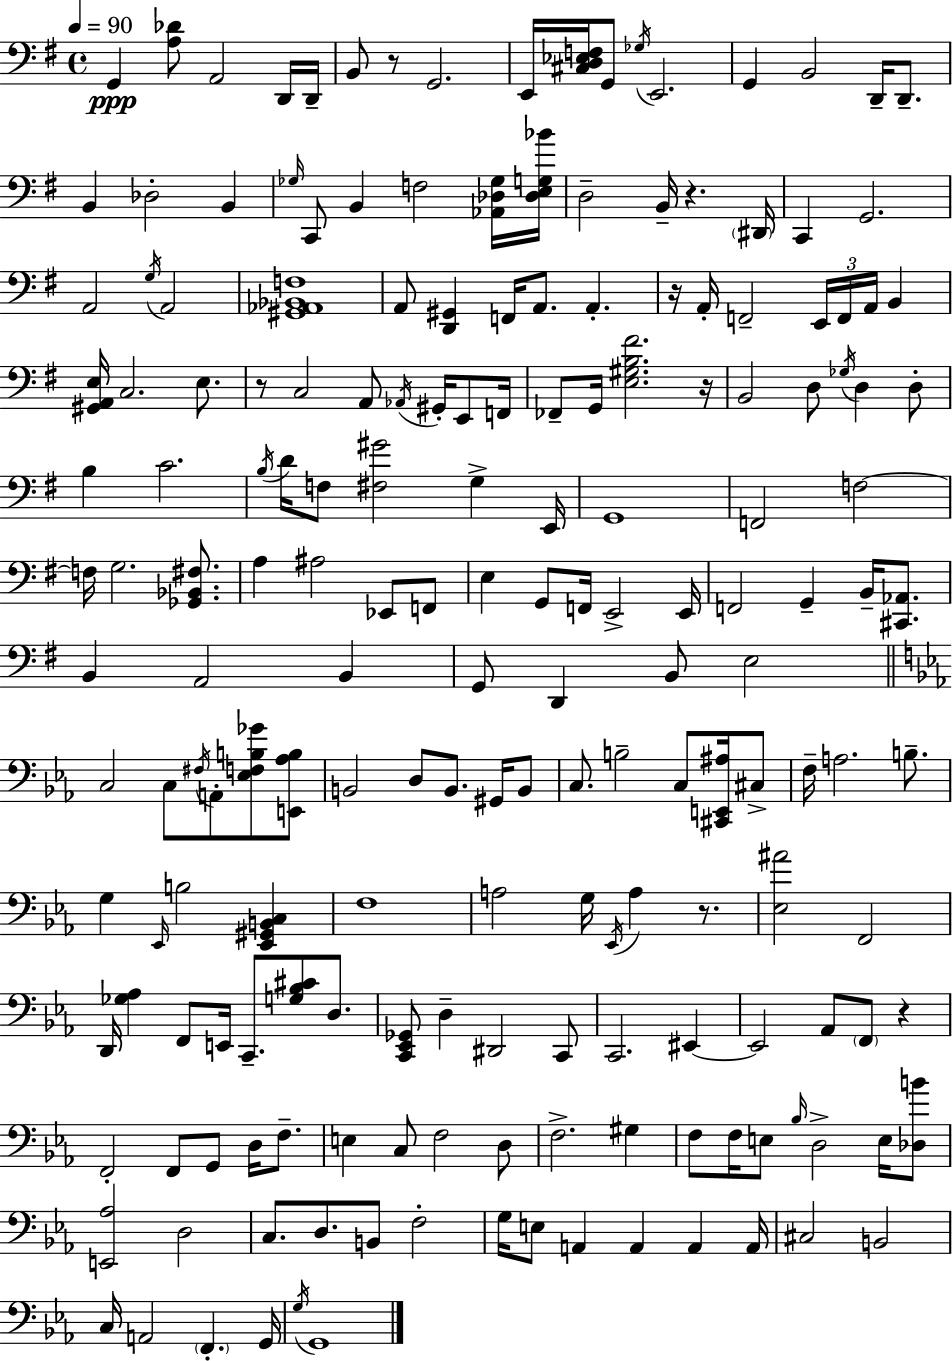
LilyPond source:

{
  \clef bass
  \time 4/4
  \defaultTimeSignature
  \key e \minor
  \tempo 4 = 90
  g,4\ppp <a des'>8 a,2 d,16 d,16-- | b,8 r8 g,2. | e,16 <cis d ees f>16 g,8 \acciaccatura { ges16 } e,2. | g,4 b,2 d,16-- d,8.-- | \break b,4 des2-. b,4 | \grace { ges16 } c,8 b,4 f2 <aes, des ges>16 <des e g bes'>16 | d2-- b,16-- r4. \parenthesize dis,16 | c,4 g,2. | \break a,2 \acciaccatura { g16 } a,2 | <gis, aes, bes, f>1 | a,8 <d, gis,>4 f,16 a,8. a,4.-. | r16 a,16-. f,2-- \tuplet 3/2 { e,16 f,16 a,16 } b,4 | \break <gis, a, e>16 c2. e8. | r8 c2 a,8 \acciaccatura { aes,16 } gis,16-. e,8 f,16 | fes,8-- g,16 <e gis b fis'>2. r16 | b,2 d8 \acciaccatura { ges16 } d4 d8-. | \break b4 c'2. | \acciaccatura { b16 } d'16 f8 <fis gis'>2 g4-> e,16 | g,1 | f,2 f2~ | \break f16 g2. <ges, bes, fis>8. | a4 ais2 ees,8 f,8 | e4 g,8 f,16 e,2-> e,16 | f,2 g,4-- b,16-- <cis, aes,>8. | \break b,4 a,2 b,4 | g,8 d,4 b,8 e2 | \bar "||" \break \key ees \major c2 c8 \acciaccatura { fis16 } a,8-. <ees f b ges'>8 <e, aes b>8 | b,2 d8 b,8. gis,16 b,8 | c8. b2-- c8 <cis, e, ais>16 cis8-> | f16-- a2. b8.-- | \break g4 \grace { ees,16 } b2 <ees, gis, b, c>4 | f1 | a2 g16 \acciaccatura { ees,16 } a4 r8. | <ees ais'>2 f,2 | \break d,16 <ges aes>4 f,8 e,16 c,8.-- <g bes cis'>8 d8. | <c, ees, ges,>8 d4-- dis,2 c,8 | c,2. eis,4~ | eis,2 aes,8 \parenthesize f,8 r4 | \break f,2-. f,8 g,8 d16 f8.-- | e4 c8 f2 d8 | f2.-> gis4 | f8 f16 e8 \grace { bes16 } d2-> e16 <des b'>8 | \break <e, aes>2 d2 | c8. d8. b,8 f2-. | g16 e8 a,4 a,4 a,4 a,16 | cis2 b,2 | \break c16 a,2 \parenthesize f,4.-. g,16 | \acciaccatura { g16 } g,1 | \bar "|."
}